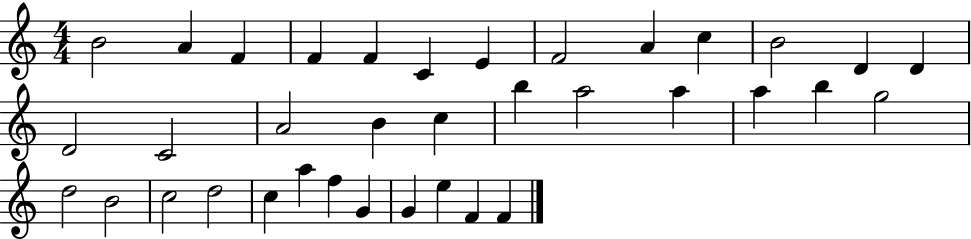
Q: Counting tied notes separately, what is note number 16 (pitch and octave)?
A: A4